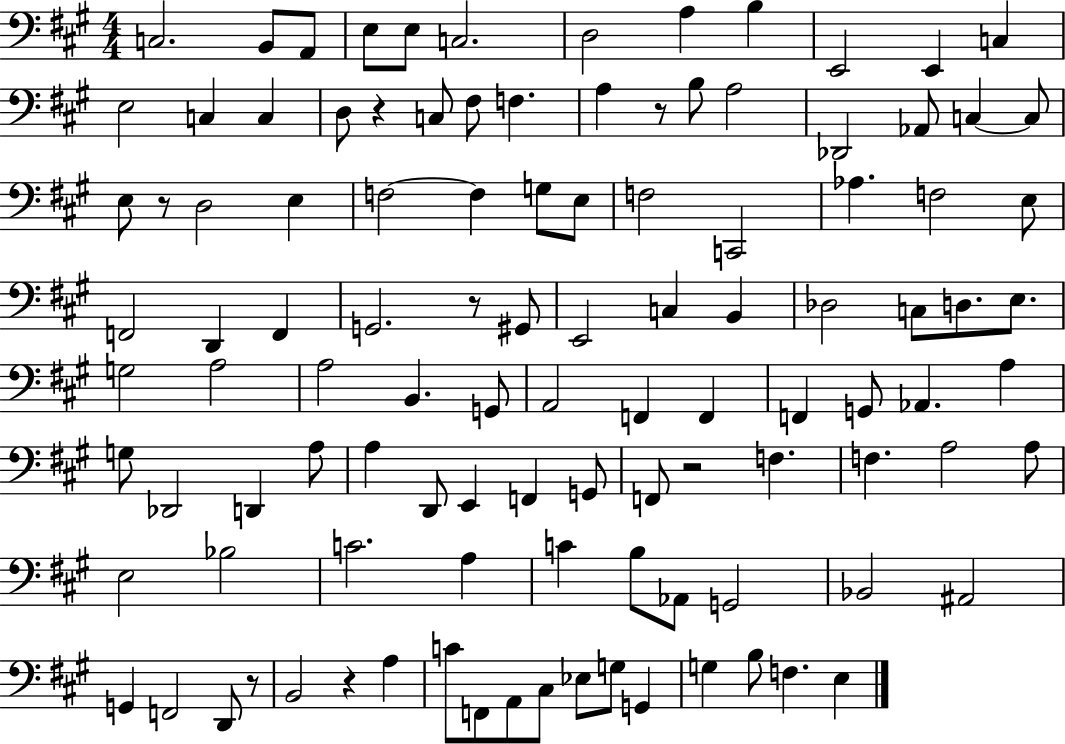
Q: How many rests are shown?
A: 7